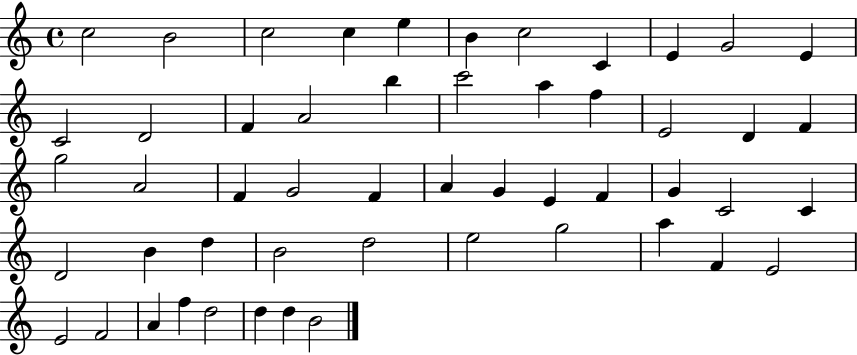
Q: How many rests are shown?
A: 0